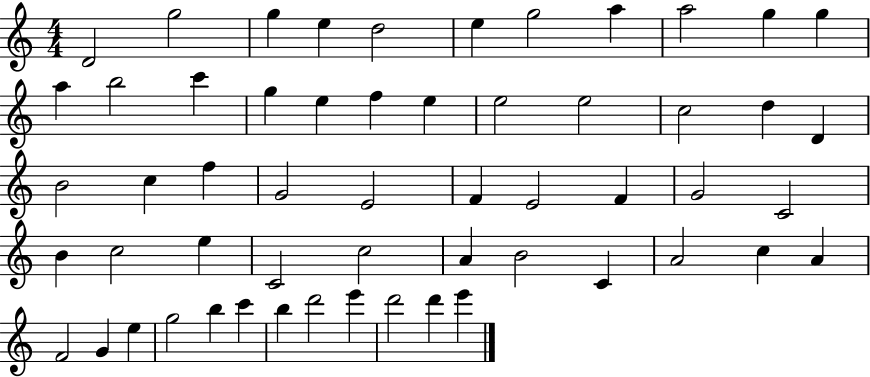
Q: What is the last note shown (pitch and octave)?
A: E6